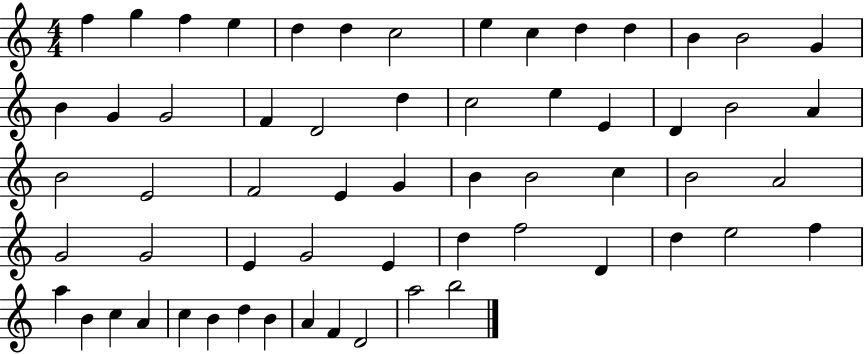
{
  \clef treble
  \numericTimeSignature
  \time 4/4
  \key c \major
  f''4 g''4 f''4 e''4 | d''4 d''4 c''2 | e''4 c''4 d''4 d''4 | b'4 b'2 g'4 | \break b'4 g'4 g'2 | f'4 d'2 d''4 | c''2 e''4 e'4 | d'4 b'2 a'4 | \break b'2 e'2 | f'2 e'4 g'4 | b'4 b'2 c''4 | b'2 a'2 | \break g'2 g'2 | e'4 g'2 e'4 | d''4 f''2 d'4 | d''4 e''2 f''4 | \break a''4 b'4 c''4 a'4 | c''4 b'4 d''4 b'4 | a'4 f'4 d'2 | a''2 b''2 | \break \bar "|."
}